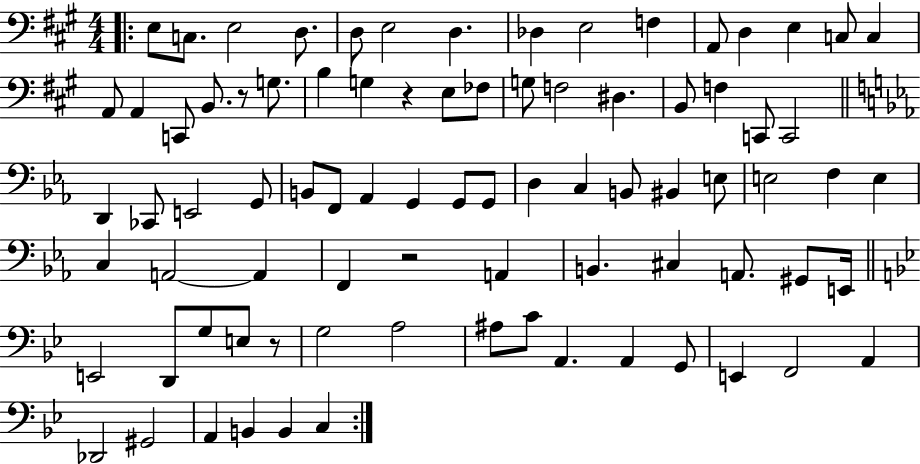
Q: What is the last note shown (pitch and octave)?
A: C3